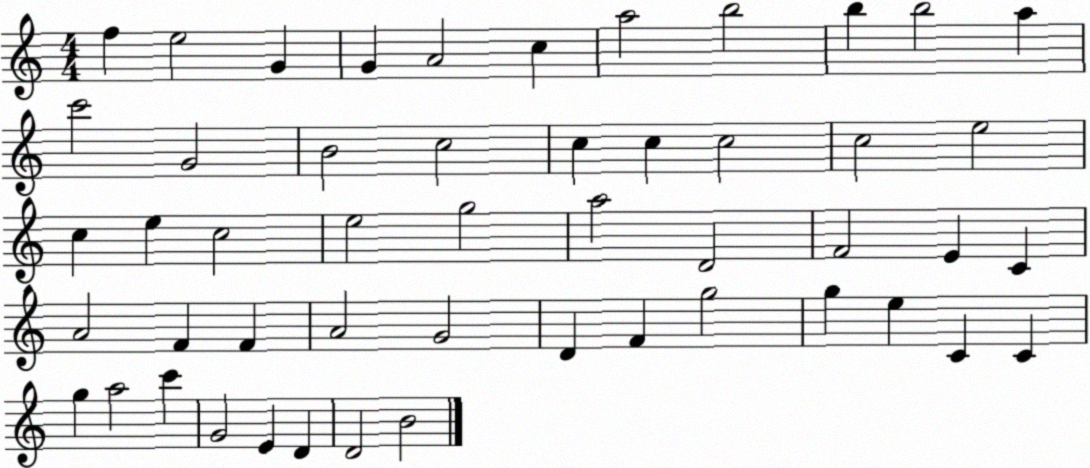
X:1
T:
M:4/4
L:1/8
K:C
f2 e4 G2 | G2 A4 c2 | a4 b4 | b2 b4 a2 |
c'4 G4 | B4 c4 | c2 c2 c4 | c4 e4 |
c2 e2 c4 | e4 g4 | a4 D4 | F4 E2 C2 |
A4 F2 F2 | A4 G4 | D2 F2 g4 | g2 e2 C2 C2 |
g2 a4 c'2 | G4 E2 D2 | D4 B4 |]